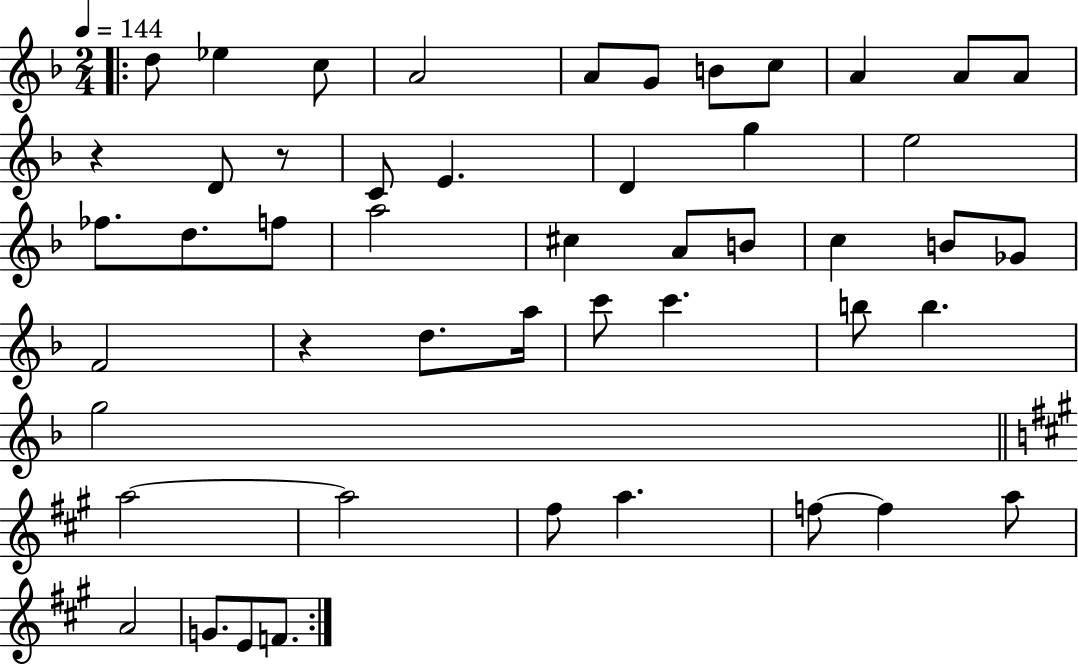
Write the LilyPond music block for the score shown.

{
  \clef treble
  \numericTimeSignature
  \time 2/4
  \key f \major
  \tempo 4 = 144
  \repeat volta 2 { \bar ".|:" d''8 ees''4 c''8 | a'2 | a'8 g'8 b'8 c''8 | a'4 a'8 a'8 | \break r4 d'8 r8 | c'8 e'4. | d'4 g''4 | e''2 | \break fes''8. d''8. f''8 | a''2 | cis''4 a'8 b'8 | c''4 b'8 ges'8 | \break f'2 | r4 d''8. a''16 | c'''8 c'''4. | b''8 b''4. | \break g''2 | \bar "||" \break \key a \major a''2~ | a''2 | fis''8 a''4. | f''8~ f''4 a''8 | \break a'2 | g'8. e'8 f'8. | }
}